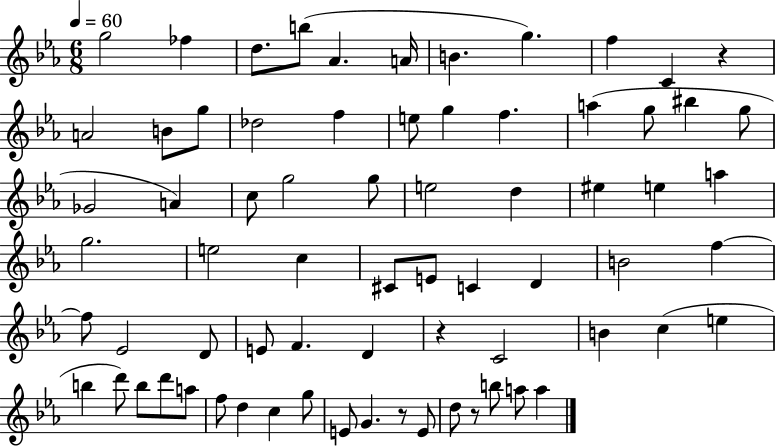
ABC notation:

X:1
T:
M:6/8
L:1/8
Q:1/4=60
K:Eb
g4 _f2 | d3/2 (=b A3 =A/2 | =B3 g3) | f2 C2 z2 |
=A4 =B g | _d4 f2 | =e g2 f3 | (=a2 g ^b2 g |
_G4 =A2) | c g4 g | =e4 d2 | ^e2 =e2 =a2 |
g6 | =e4 c2 | ^C =E =C2 D2 | =B4 f2- |
f E4 D | =E F3 D2 | z2 C4 | =B2 (c2 =e2 |
=b2 d') =b d' =a | f d2 c2 g | =E G3 z =E | d z =b =a =a2 |]